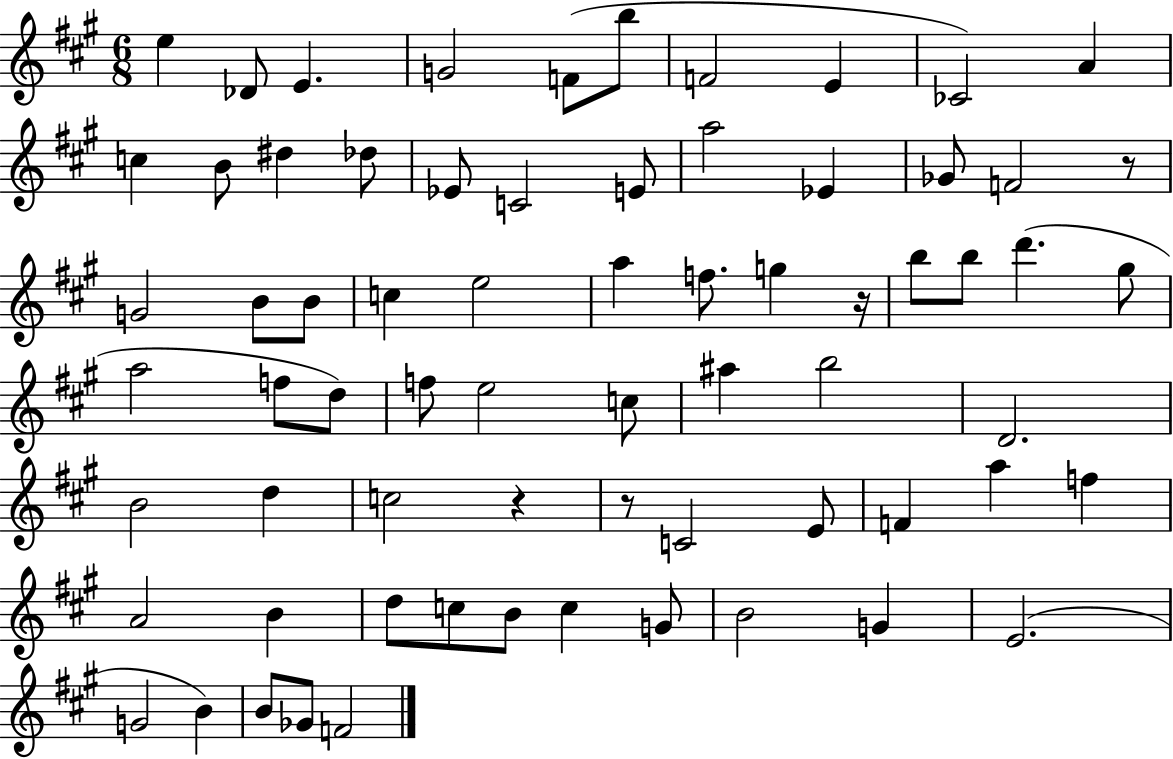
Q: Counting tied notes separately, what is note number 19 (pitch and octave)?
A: Eb4